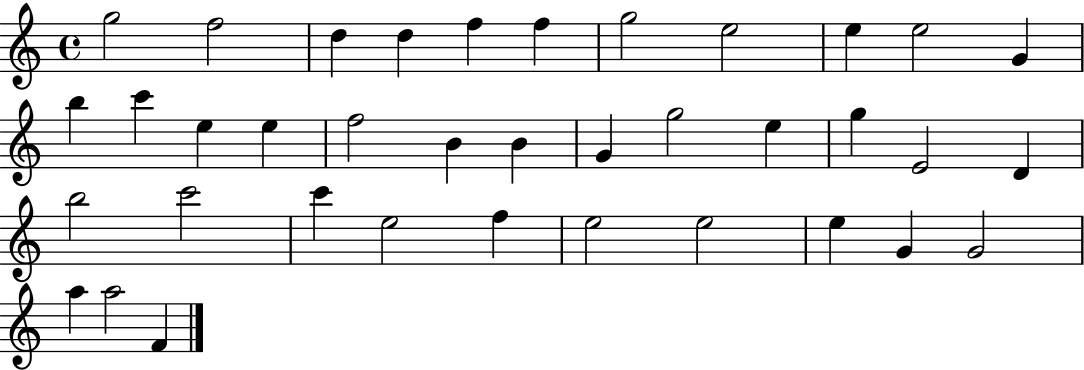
{
  \clef treble
  \time 4/4
  \defaultTimeSignature
  \key c \major
  g''2 f''2 | d''4 d''4 f''4 f''4 | g''2 e''2 | e''4 e''2 g'4 | \break b''4 c'''4 e''4 e''4 | f''2 b'4 b'4 | g'4 g''2 e''4 | g''4 e'2 d'4 | \break b''2 c'''2 | c'''4 e''2 f''4 | e''2 e''2 | e''4 g'4 g'2 | \break a''4 a''2 f'4 | \bar "|."
}